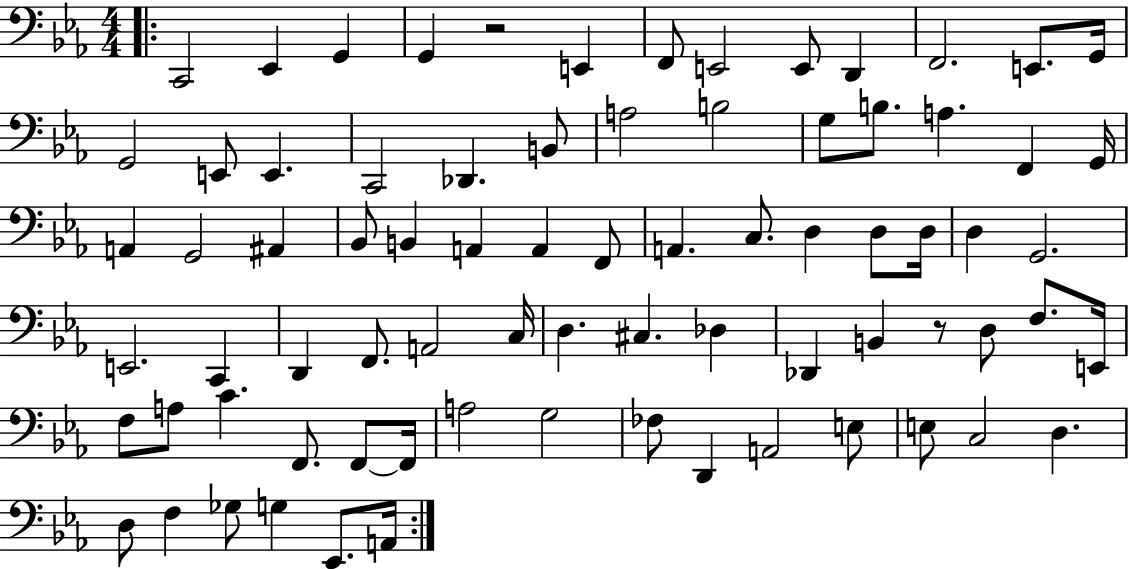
{
  \clef bass
  \numericTimeSignature
  \time 4/4
  \key ees \major
  \repeat volta 2 { \bar ".|:" c,2 ees,4 g,4 | g,4 r2 e,4 | f,8 e,2 e,8 d,4 | f,2. e,8. g,16 | \break g,2 e,8 e,4. | c,2 des,4. b,8 | a2 b2 | g8 b8. a4. f,4 g,16 | \break a,4 g,2 ais,4 | bes,8 b,4 a,4 a,4 f,8 | a,4. c8. d4 d8 d16 | d4 g,2. | \break e,2. c,4 | d,4 f,8. a,2 c16 | d4. cis4. des4 | des,4 b,4 r8 d8 f8. e,16 | \break f8 a8 c'4. f,8. f,8~ f,16 | a2 g2 | fes8 d,4 a,2 e8 | e8 c2 d4. | \break d8 f4 ges8 g4 ees,8. a,16 | }
}